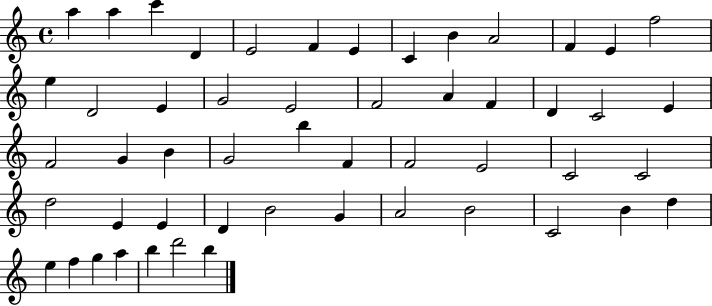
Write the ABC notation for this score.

X:1
T:
M:C
L:1/8
K:C
a2 a2 c'2 D2 | E4 F2 E2 | C2 B2 A4 | F2 E2 f4 |
e2 D4 E2 | G4 E4 | F4 A2 F2 | D2 C4 E2 |
F4 G2 B2 | G4 b2 F2 | F4 E4 | C4 C4 |
d4 E2 E2 | D2 B4 G2 | A4 B4 | C4 B2 d2 |
e2 f2 g2 a2 | b2 d'4 b2 |]